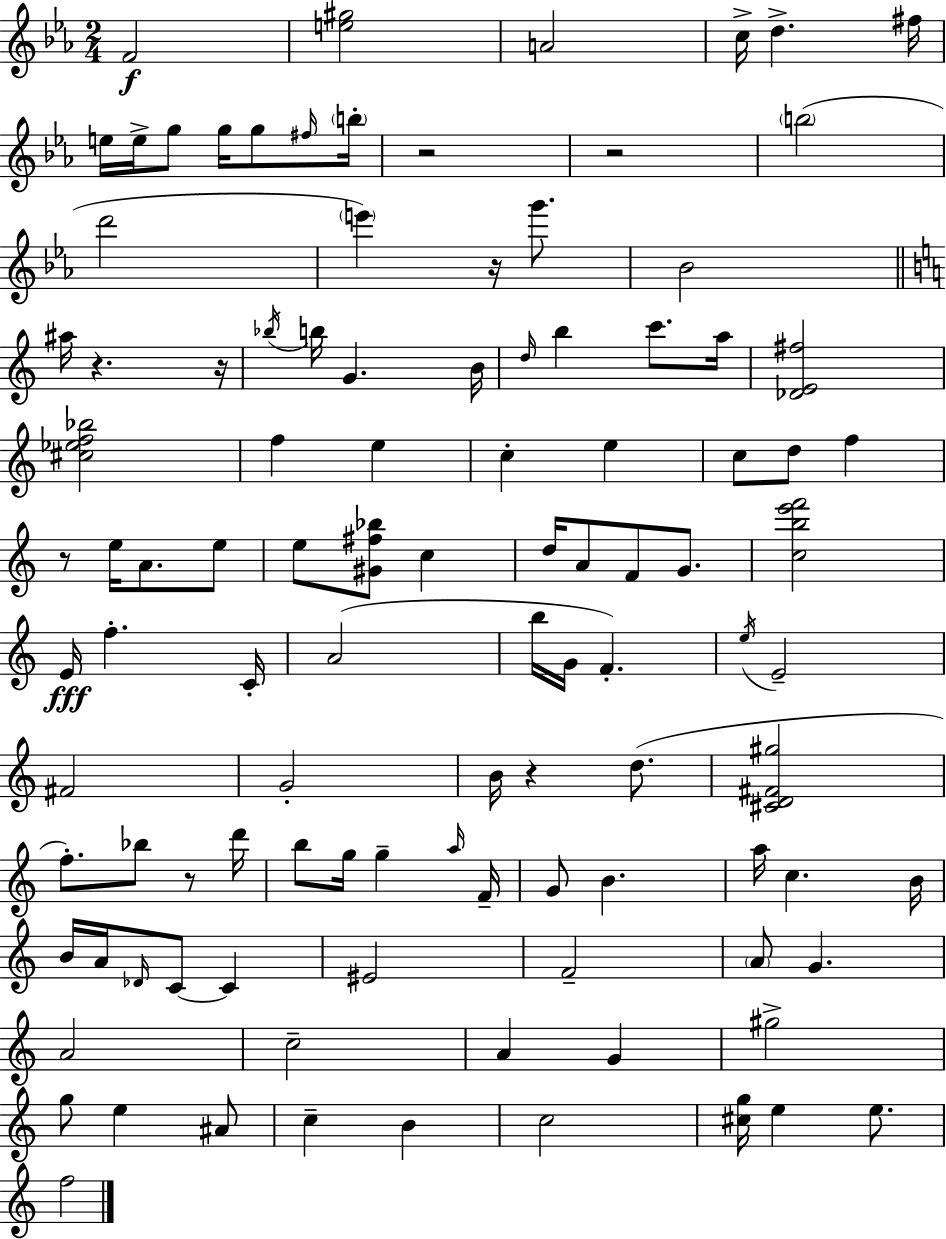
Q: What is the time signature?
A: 2/4